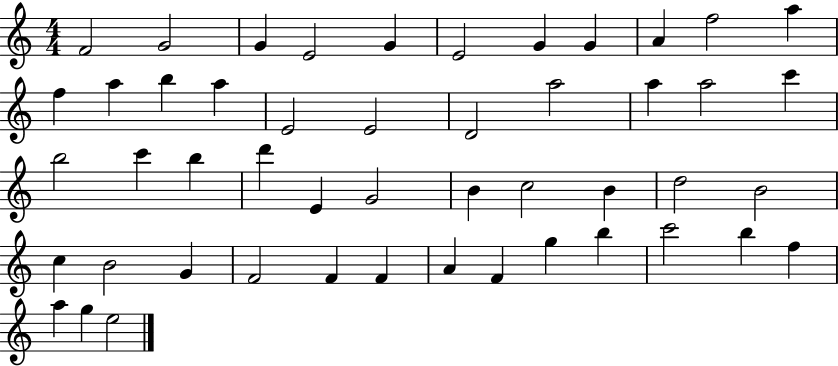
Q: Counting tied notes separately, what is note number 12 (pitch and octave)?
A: F5